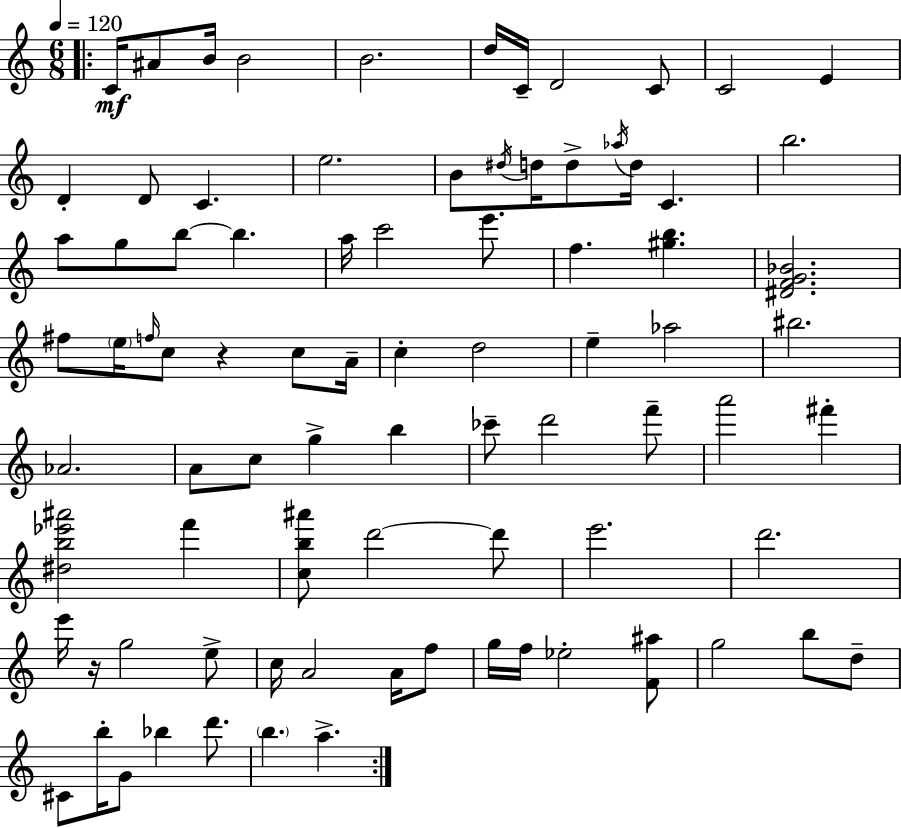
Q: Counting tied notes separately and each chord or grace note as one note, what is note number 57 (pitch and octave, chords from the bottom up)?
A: [C5,B5,A#6]